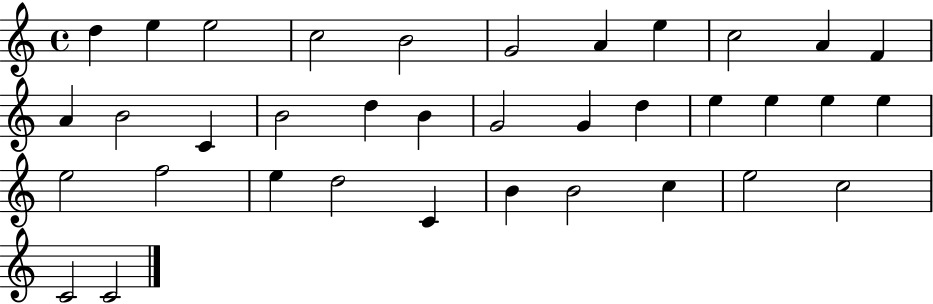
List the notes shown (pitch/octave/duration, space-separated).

D5/q E5/q E5/h C5/h B4/h G4/h A4/q E5/q C5/h A4/q F4/q A4/q B4/h C4/q B4/h D5/q B4/q G4/h G4/q D5/q E5/q E5/q E5/q E5/q E5/h F5/h E5/q D5/h C4/q B4/q B4/h C5/q E5/h C5/h C4/h C4/h